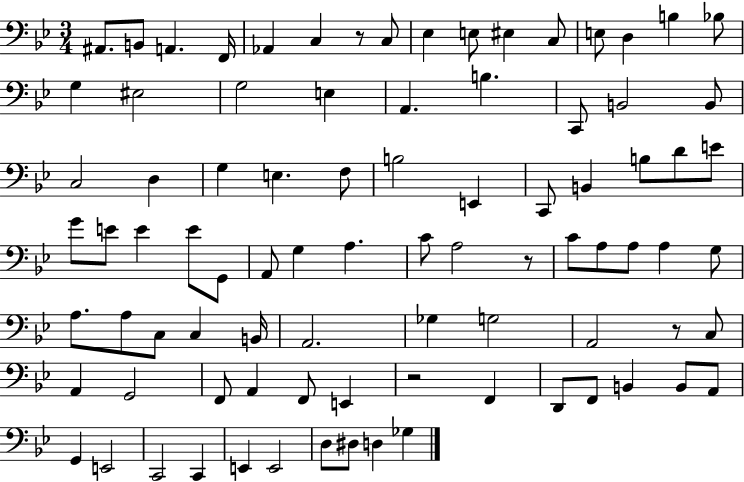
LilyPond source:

{
  \clef bass
  \numericTimeSignature
  \time 3/4
  \key bes \major
  ais,8. b,8 a,4. f,16 | aes,4 c4 r8 c8 | ees4 e8 eis4 c8 | e8 d4 b4 bes8 | \break g4 eis2 | g2 e4 | a,4. b4. | c,8 b,2 b,8 | \break c2 d4 | g4 e4. f8 | b2 e,4 | c,8 b,4 b8 d'8 e'8 | \break g'8 e'8 e'4 e'8 g,8 | a,8 g4 a4. | c'8 a2 r8 | c'8 a8 a8 a4 g8 | \break a8. a8 c8 c4 b,16 | a,2. | ges4 g2 | a,2 r8 c8 | \break a,4 g,2 | f,8 a,4 f,8 e,4 | r2 f,4 | d,8 f,8 b,4 b,8 a,8 | \break g,4 e,2 | c,2 c,4 | e,4 e,2 | d8 dis8 d4 ges4 | \break \bar "|."
}